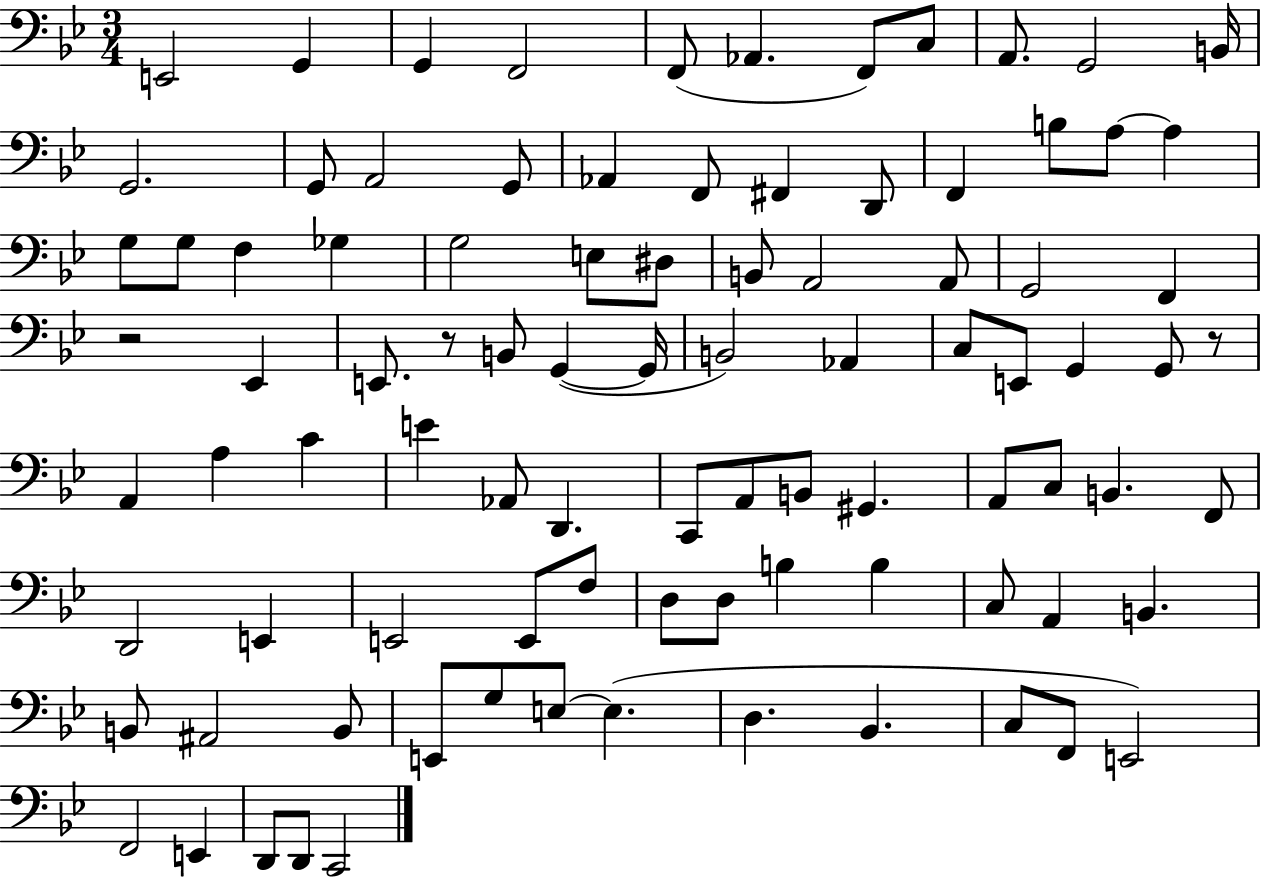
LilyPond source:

{
  \clef bass
  \numericTimeSignature
  \time 3/4
  \key bes \major
  e,2 g,4 | g,4 f,2 | f,8( aes,4. f,8) c8 | a,8. g,2 b,16 | \break g,2. | g,8 a,2 g,8 | aes,4 f,8 fis,4 d,8 | f,4 b8 a8~ a4 | \break g8 g8 f4 ges4 | g2 e8 dis8 | b,8 a,2 a,8 | g,2 f,4 | \break r2 ees,4 | e,8. r8 b,8 g,4~( g,16 | b,2) aes,4 | c8 e,8 g,4 g,8 r8 | \break a,4 a4 c'4 | e'4 aes,8 d,4. | c,8 a,8 b,8 gis,4. | a,8 c8 b,4. f,8 | \break d,2 e,4 | e,2 e,8 f8 | d8 d8 b4 b4 | c8 a,4 b,4. | \break b,8 ais,2 b,8 | e,8 g8 e8~ e4.( | d4. bes,4. | c8 f,8 e,2) | \break f,2 e,4 | d,8 d,8 c,2 | \bar "|."
}